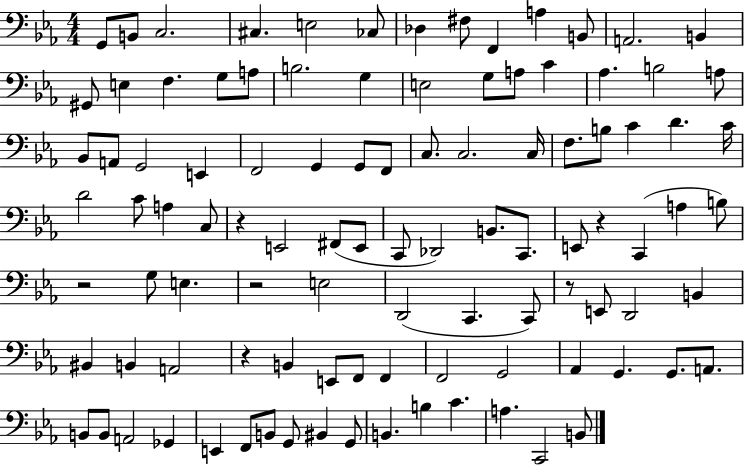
G2/e B2/e C3/h. C#3/q. E3/h Cb3/e Db3/q F#3/e F2/q A3/q B2/e A2/h. B2/q G#2/e E3/q F3/q. G3/e A3/e B3/h. G3/q E3/h G3/e A3/e C4/q Ab3/q. B3/h A3/e Bb2/e A2/e G2/h E2/q F2/h G2/q G2/e F2/e C3/e. C3/h. C3/s F3/e. B3/e C4/q D4/q. C4/s D4/h C4/e A3/q C3/e R/q E2/h F#2/e E2/e C2/e Db2/h B2/e. C2/e. E2/e R/q C2/q A3/q B3/e R/h G3/e E3/q. R/h E3/h D2/h C2/q. C2/e R/e E2/e D2/h B2/q B#2/q B2/q A2/h R/q B2/q E2/e F2/e F2/q F2/h G2/h Ab2/q G2/q. G2/e. A2/e. B2/e B2/e A2/h Gb2/q E2/q F2/e B2/e G2/e B#2/q G2/e B2/q. B3/q C4/q. A3/q. C2/h B2/e